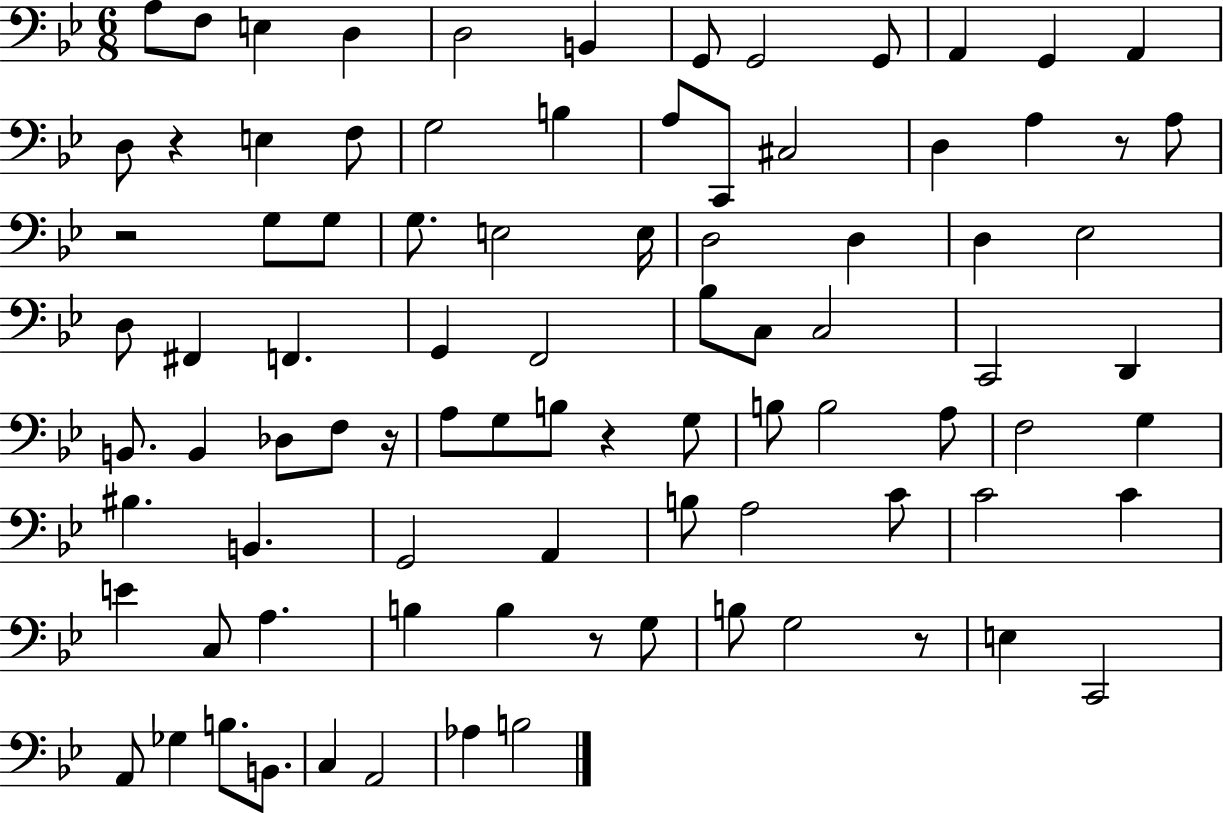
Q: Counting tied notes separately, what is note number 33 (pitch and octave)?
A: D3